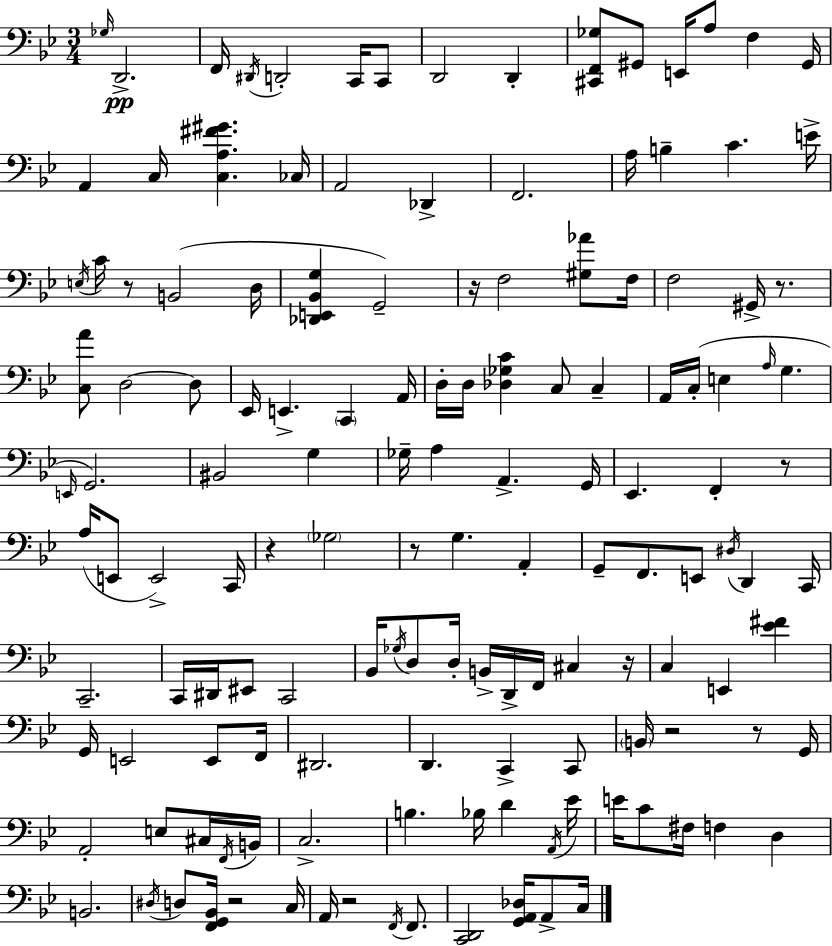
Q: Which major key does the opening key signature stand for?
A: Bb major